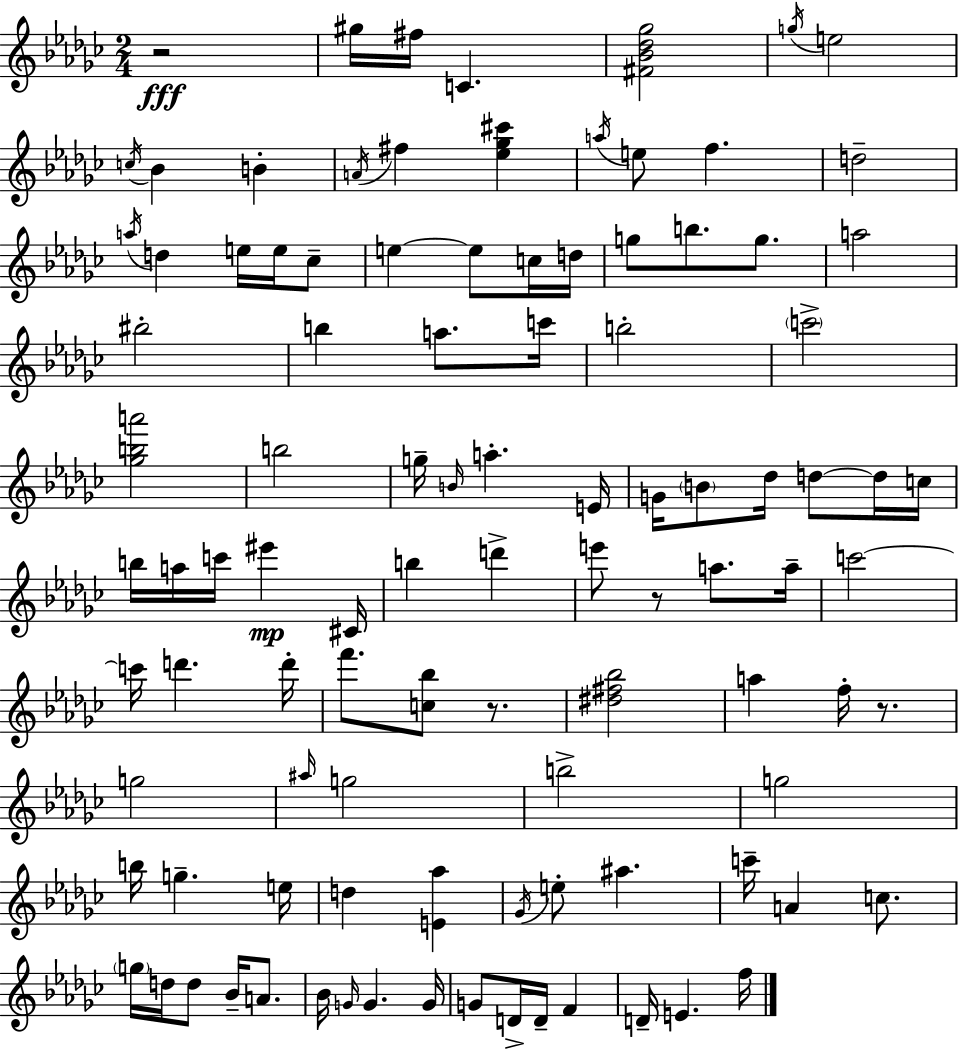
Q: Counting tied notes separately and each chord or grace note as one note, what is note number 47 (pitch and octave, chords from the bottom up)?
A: C5